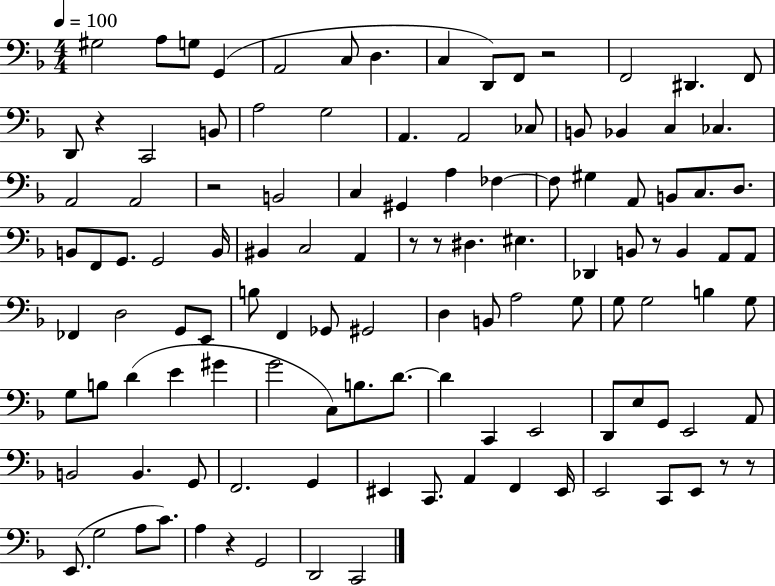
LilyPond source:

{
  \clef bass
  \numericTimeSignature
  \time 4/4
  \key f \major
  \tempo 4 = 100
  gis2 a8 g8 g,4( | a,2 c8 d4. | c4 d,8) f,8 r2 | f,2 dis,4. f,8 | \break d,8 r4 c,2 b,8 | a2 g2 | a,4. a,2 ces8 | b,8 bes,4 c4 ces4. | \break a,2 a,2 | r2 b,2 | c4 gis,4 a4 fes4~ | fes8 gis4 a,8 b,8 c8. d8. | \break b,8 f,8 g,8. g,2 b,16 | bis,4 c2 a,4 | r8 r8 dis4. eis4. | des,4 b,8 r8 b,4 a,8 a,8 | \break fes,4 d2 g,8 e,8 | b8 f,4 ges,8 gis,2 | d4 b,8 a2 g8 | g8 g2 b4 g8 | \break g8 b8 d'4( e'4 gis'4 | g'2 c8) b8. d'8.~ | d'4 c,4 e,2 | d,8 e8 g,8 e,2 a,8 | \break b,2 b,4. g,8 | f,2. g,4 | eis,4 c,8. a,4 f,4 eis,16 | e,2 c,8 e,8 r8 r8 | \break e,8.( g2 a8 c'8.) | a4 r4 g,2 | d,2 c,2 | \bar "|."
}